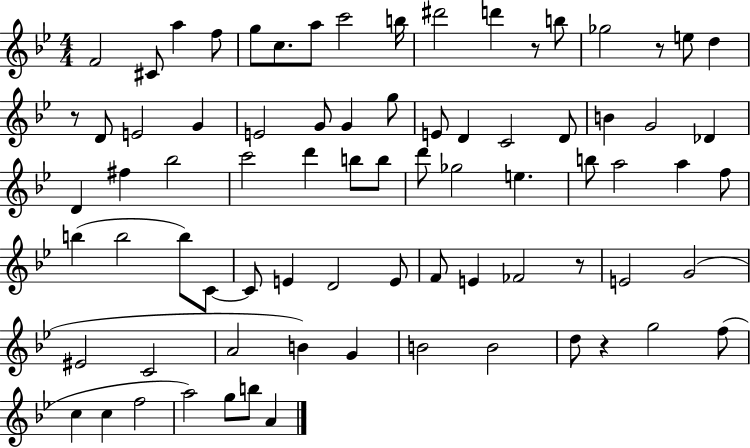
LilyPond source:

{
  \clef treble
  \numericTimeSignature
  \time 4/4
  \key bes \major
  f'2 cis'8 a''4 f''8 | g''8 c''8. a''8 c'''2 b''16 | dis'''2 d'''4 r8 b''8 | ges''2 r8 e''8 d''4 | \break r8 d'8 e'2 g'4 | e'2 g'8 g'4 g''8 | e'8 d'4 c'2 d'8 | b'4 g'2 des'4 | \break d'4 fis''4 bes''2 | c'''2 d'''4 b''8 b''8 | d'''8 ges''2 e''4. | b''8 a''2 a''4 f''8 | \break b''4( b''2 b''8) c'8~ | c'8 e'4 d'2 e'8 | f'8 e'4 fes'2 r8 | e'2 g'2( | \break eis'2 c'2 | a'2 b'4) g'4 | b'2 b'2 | d''8 r4 g''2 f''8( | \break c''4 c''4 f''2 | a''2) g''8 b''8 a'4 | \bar "|."
}